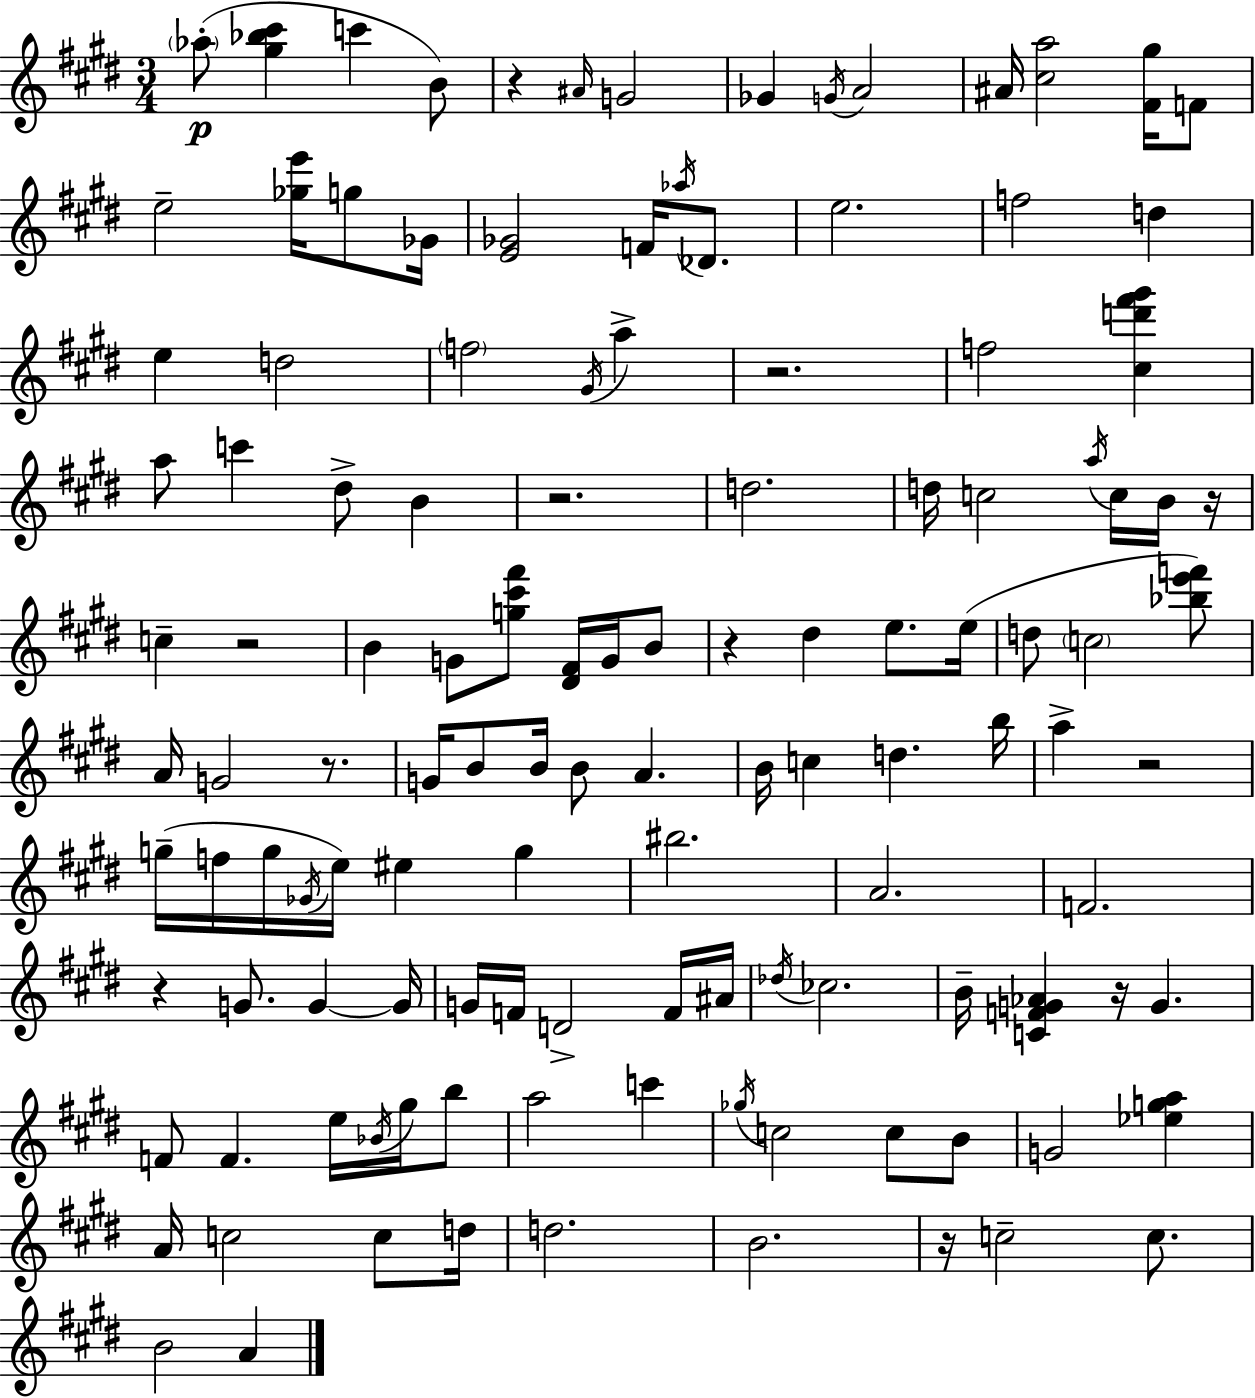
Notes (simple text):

Ab5/e [G#5,Bb5,C#6]/q C6/q B4/e R/q {A#4/s} G4/h Gb4/q {G4/s} A4/h A#4/s [C#5,A5]/h [F#4,G#5]/s F4/e E5/h [Gb5,E6]/s G5/e Gb4/s [E4,Gb4]/h F4/s {Ab5/s} Db4/e. E5/h. F5/h D5/q E5/q D5/h F5/h {G#4/s} A5/q R/h. F5/h [C#5,D6,F#6,G#6]/q A5/e C6/q D#5/e B4/q R/h. D5/h. D5/s C5/h {A5/s} C5/s B4/s R/s C5/q R/h B4/q G4/e [G5,C#6,F#6]/e [D#4,F#4]/s G4/s B4/e R/q D#5/q E5/e. E5/s D5/e C5/h [Bb5,E6,F6]/e A4/s G4/h R/e. G4/s B4/e B4/s B4/e A4/q. B4/s C5/q D5/q. B5/s A5/q R/h G5/s F5/s G5/s {Gb4/s} E5/s E#5/q G5/q B#5/h. A4/h. F4/h. R/q G4/e. G4/q G4/s G4/s F4/s D4/h F4/s A#4/s {Db5/s} Cb5/h. B4/s [C4,F4,G4,Ab4]/q R/s G4/q. F4/e F4/q. E5/s {Bb4/s} G#5/s B5/e A5/h C6/q {Gb5/s} C5/h C5/e B4/e G4/h [Eb5,G5,A5]/q A4/s C5/h C5/e D5/s D5/h. B4/h. R/s C5/h C5/e. B4/h A4/q